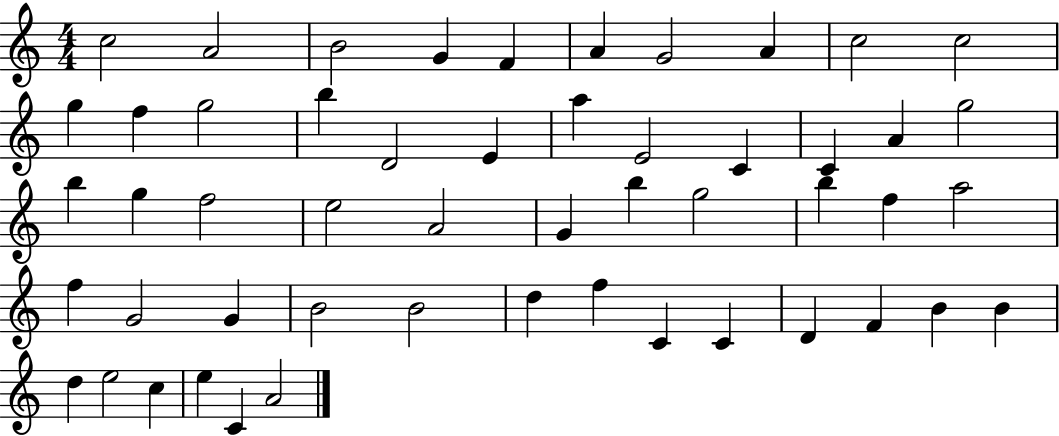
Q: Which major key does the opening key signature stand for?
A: C major